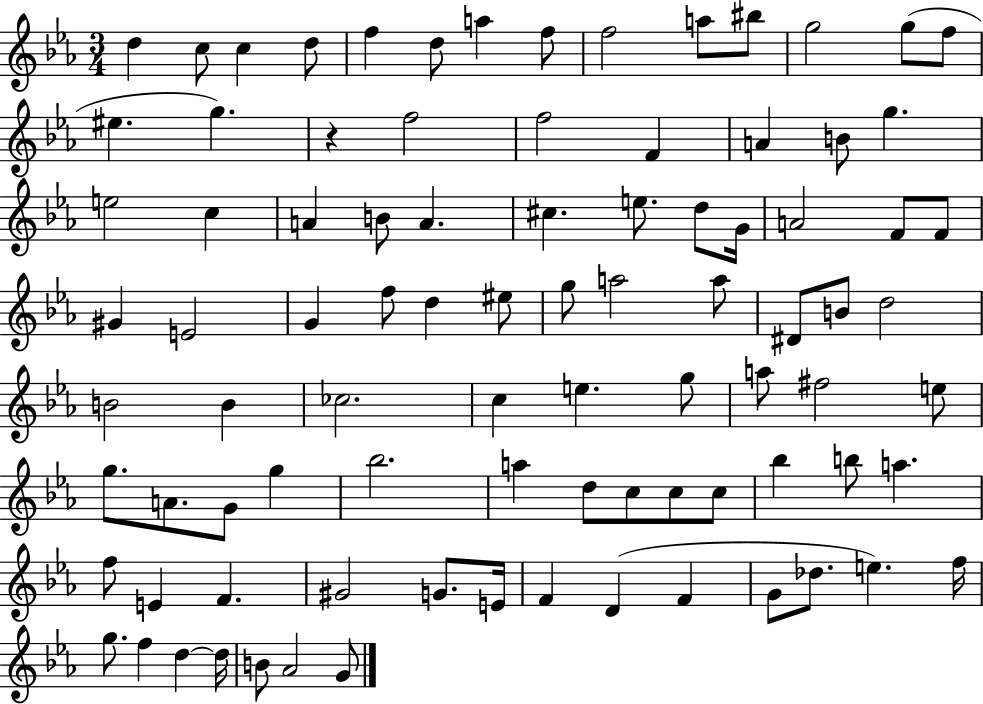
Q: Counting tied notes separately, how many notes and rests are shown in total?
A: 89